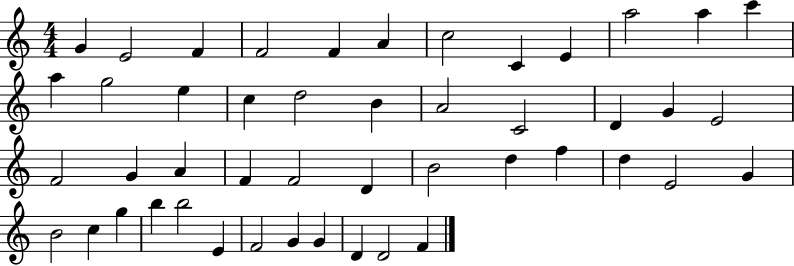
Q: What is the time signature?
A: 4/4